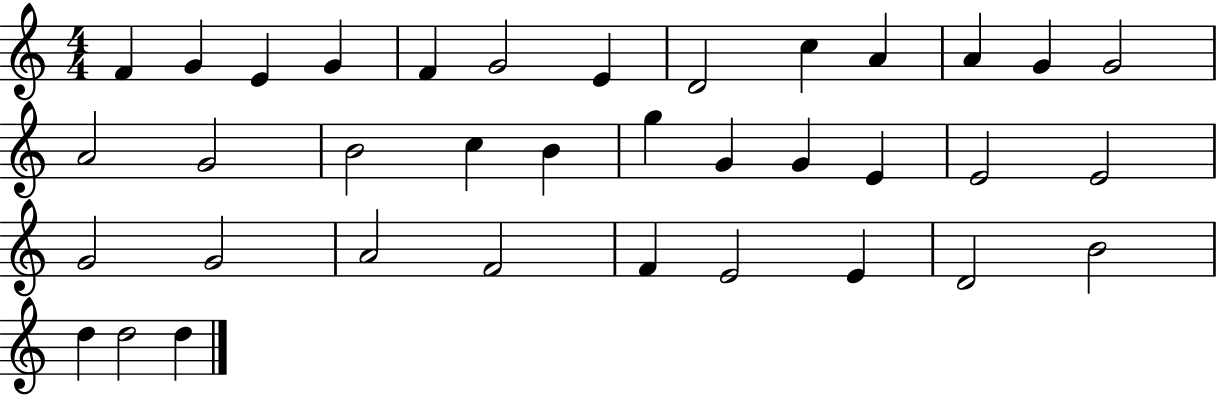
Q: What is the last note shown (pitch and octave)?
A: D5